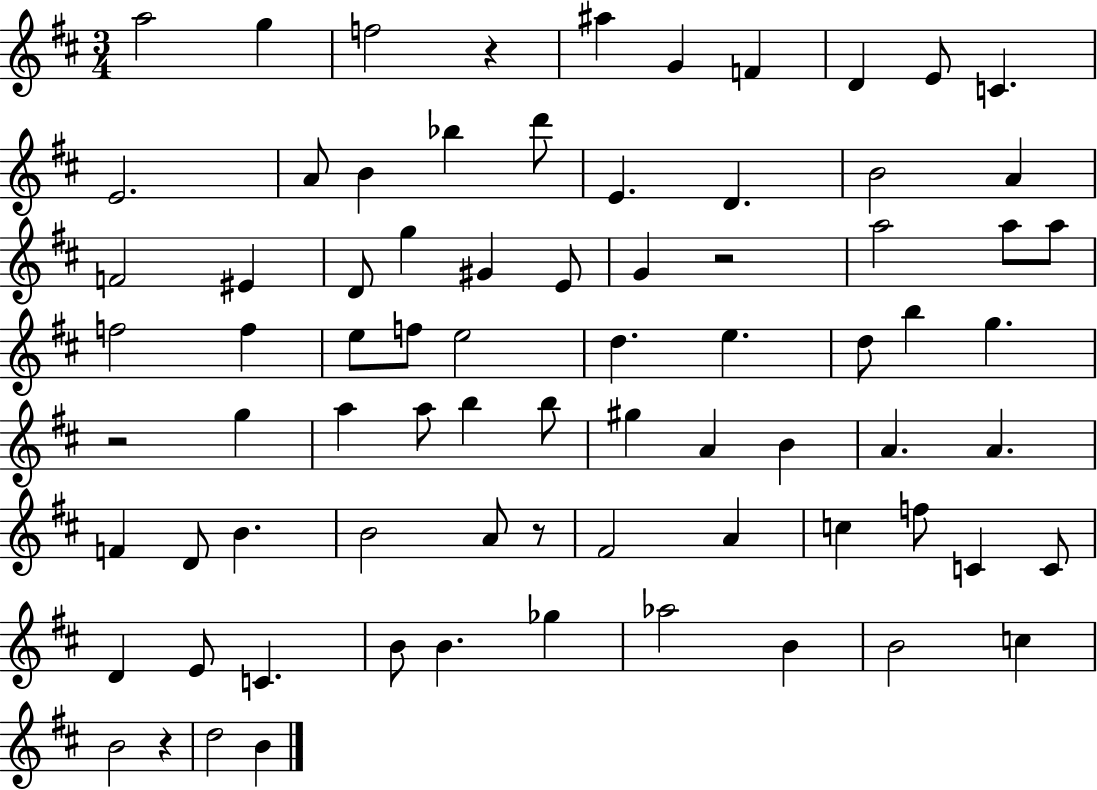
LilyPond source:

{
  \clef treble
  \numericTimeSignature
  \time 3/4
  \key d \major
  a''2 g''4 | f''2 r4 | ais''4 g'4 f'4 | d'4 e'8 c'4. | \break e'2. | a'8 b'4 bes''4 d'''8 | e'4. d'4. | b'2 a'4 | \break f'2 eis'4 | d'8 g''4 gis'4 e'8 | g'4 r2 | a''2 a''8 a''8 | \break f''2 f''4 | e''8 f''8 e''2 | d''4. e''4. | d''8 b''4 g''4. | \break r2 g''4 | a''4 a''8 b''4 b''8 | gis''4 a'4 b'4 | a'4. a'4. | \break f'4 d'8 b'4. | b'2 a'8 r8 | fis'2 a'4 | c''4 f''8 c'4 c'8 | \break d'4 e'8 c'4. | b'8 b'4. ges''4 | aes''2 b'4 | b'2 c''4 | \break b'2 r4 | d''2 b'4 | \bar "|."
}